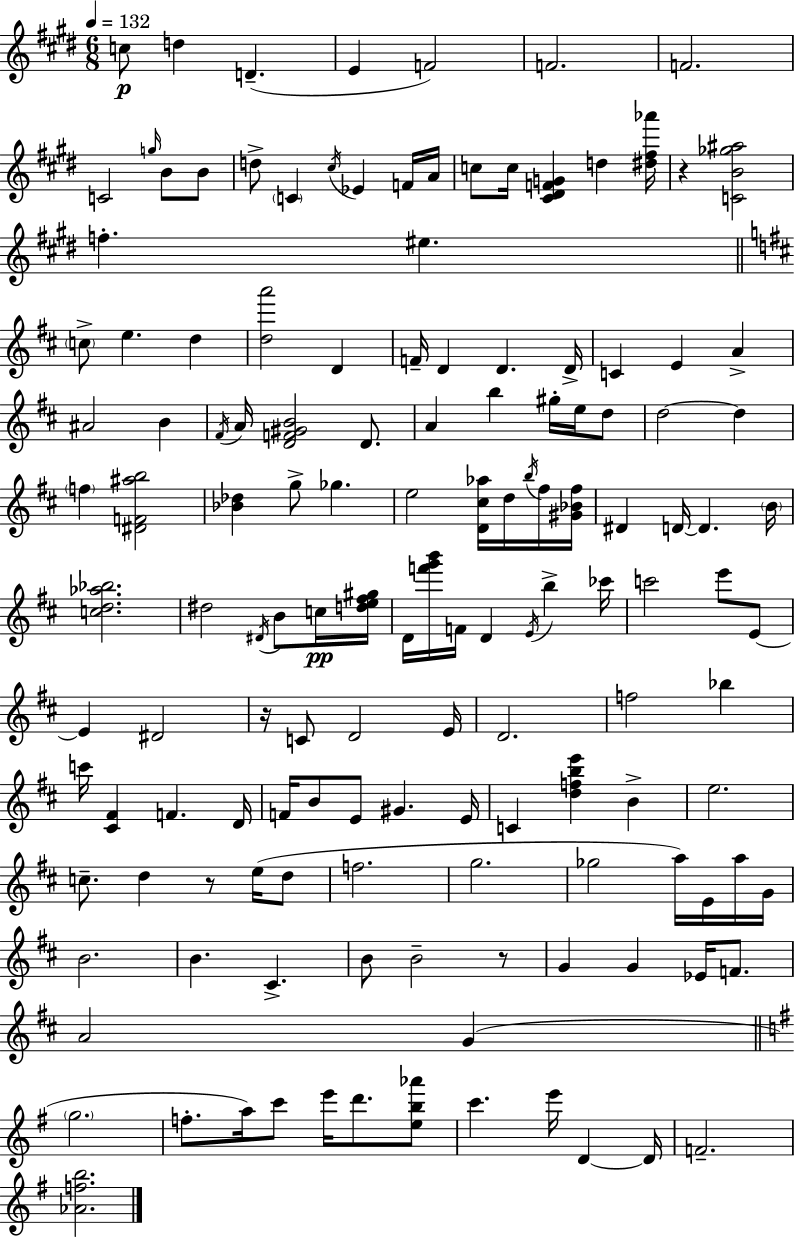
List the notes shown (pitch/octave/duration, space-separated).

C5/e D5/q D4/q. E4/q F4/h F4/h. F4/h. C4/h {G5/s} B4/e B4/e D5/e C4/q {C#5/s} Eb4/q F4/s A4/s C5/e C5/s [C#4,D#4,F4,G4]/q D5/q [D#5,F#5,Ab6]/s R/q [C4,B4,Gb5,A#5]/h F5/q. E#5/q. C5/e E5/q. D5/q [D5,A6]/h D4/q F4/s D4/q D4/q. D4/s C4/q E4/q A4/q A#4/h B4/q {F#4/s} A4/s [D4,F4,G#4,B4]/h D4/e. A4/q B5/q G#5/s E5/s D5/e D5/h D5/q F5/q [D#4,F4,A#5,B5]/h [Bb4,Db5]/q G5/e Gb5/q. E5/h [D4,C#5,Ab5]/s D5/s {B5/s} F#5/s [G#4,Bb4,F#5]/s D#4/q D4/s D4/q. B4/s [C5,D5,Ab5,Bb5]/h. D#5/h {D#4/s} B4/e C5/s [D5,E5,F#5,G#5]/s D4/s [F6,G6,B6]/s F4/s D4/q {E4/s} B5/q Cb6/s C6/h E6/e E4/e E4/q D#4/h R/s C4/e D4/h E4/s D4/h. F5/h Bb5/q C6/s [C#4,F#4]/q F4/q. D4/s F4/s B4/e E4/e G#4/q. E4/s C4/q [D5,F5,B5,E6]/q B4/q E5/h. C5/e. D5/q R/e E5/s D5/e F5/h. G5/h. Gb5/h A5/s E4/s A5/s G4/s B4/h. B4/q. C#4/q. B4/e B4/h R/e G4/q G4/q Eb4/s F4/e. A4/h G4/q G5/h. F5/e. A5/s C6/e E6/s D6/e. [E5,B5,Ab6]/e C6/q. E6/s D4/q D4/s F4/h. [Ab4,F5,B5]/h.